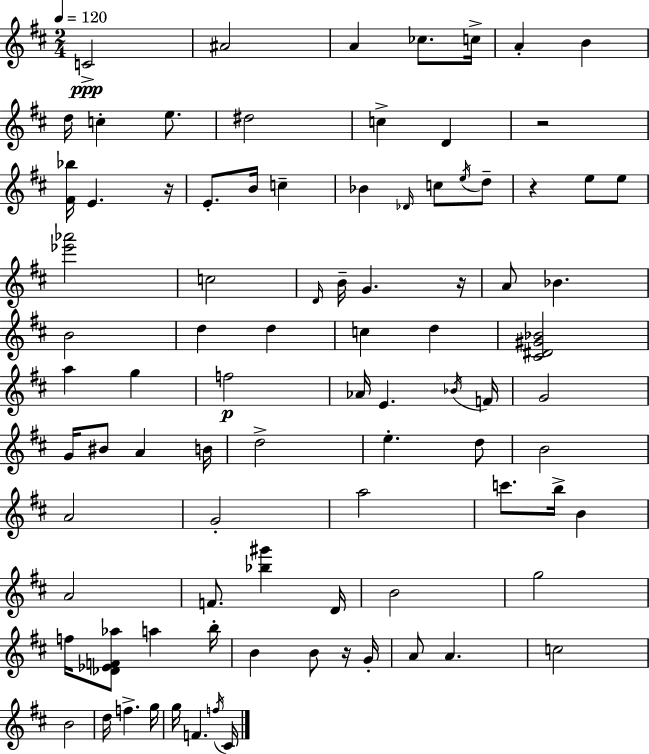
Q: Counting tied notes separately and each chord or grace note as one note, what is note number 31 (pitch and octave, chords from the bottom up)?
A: A4